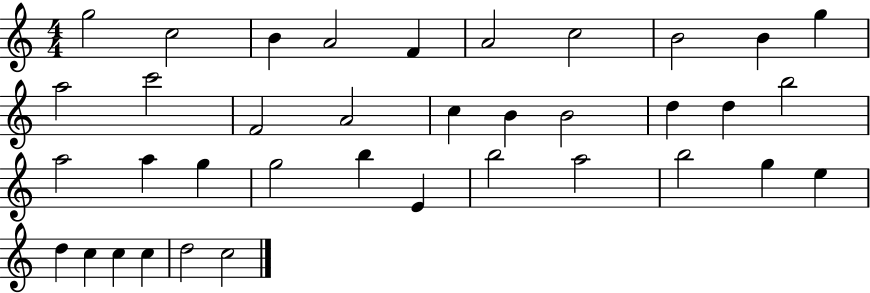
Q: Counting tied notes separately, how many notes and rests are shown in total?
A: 37